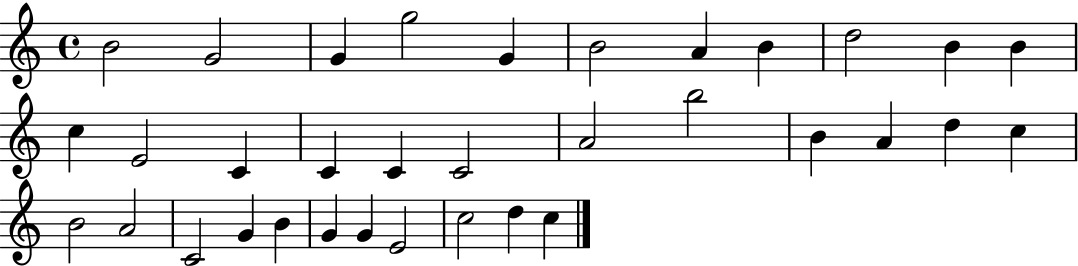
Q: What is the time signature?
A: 4/4